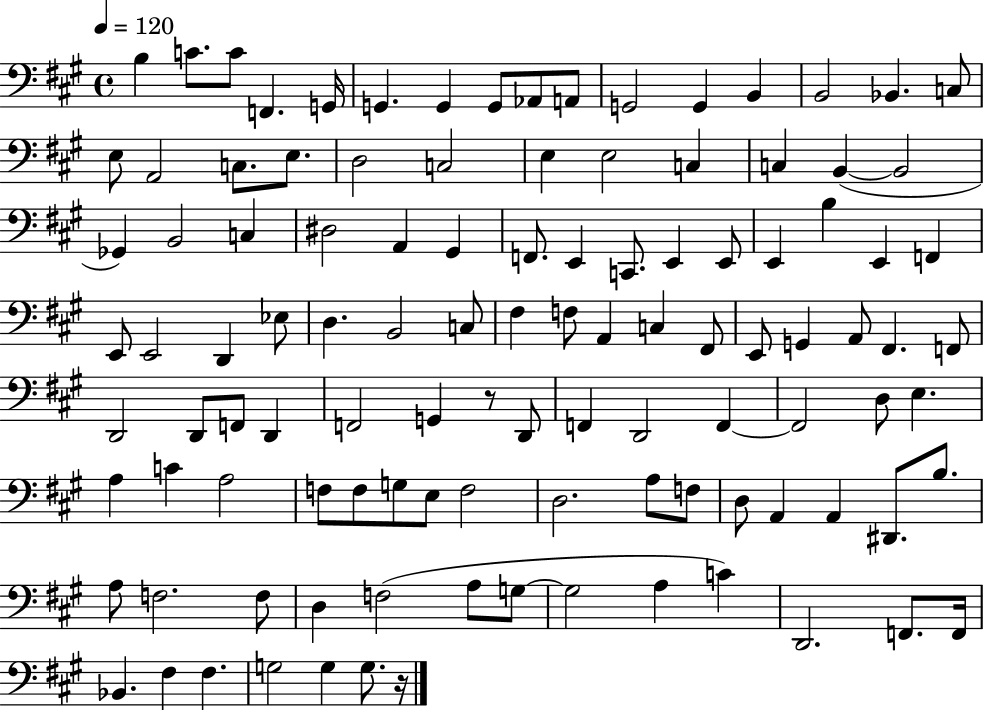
X:1
T:
M:C
L:1/8
Q:1/4=120
K:A clef=bass
B,2 =C3/2 =C =F,,3 =G,,/2 | =G,,3 =G,,2 =G,, _A,, =A,, | =G,,4 =G,,2 B,,2 | B,,4 _B,,3 =C, |
E, A,,4 =C,3/2 E,3/2 | D,4 =C,4 | E,2 E,4 =C,2 | =C,2 (B,,2- B,,4 |
_G,,2) B,,4 =C,2 | ^D,4 A,,2 G,,2 | =F,,3/2 E,,2 =C,,3/2 E,,2 E,, | E,,2 B,2 E,,2 =F,,2 |
E,, E,,4 D,,2 _E, | D,3 B,,4 =C, | F,2 =F, A,,2 =C,2 ^F,, | E,, =G,,2 A,, F,,3 =F,, |
D,,4 D,, =F,, D,,2 | =F,,4 =G,,2 z D,, | =F,,2 D,,4 =F,,2- | =F,,4 D, E,3 |
A,2 =C2 A,4 | =F, =F, =G, E, =F,4 | D,6 A, =F, | D, A,,2 A,,2 ^D,,3/2 B,3/2 |
A, =F,6 =F, | D,2 (=F,4 A, =G,- | =G,4 A,2 =C2) | D,,6 =F,,3/2 =F,,/2 |
_B,,3 F,2 F,3 | =G,4 =G,2 =G,3/2 z/2 |]